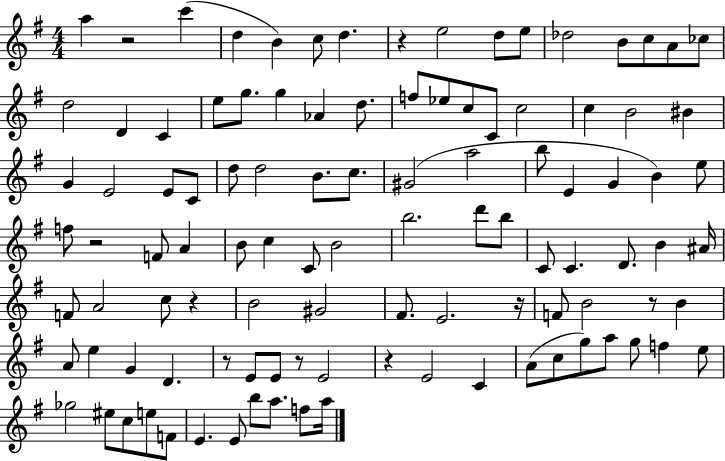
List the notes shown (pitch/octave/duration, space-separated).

A5/q R/h C6/q D5/q B4/q C5/e D5/q. R/q E5/h D5/e E5/e Db5/h B4/e C5/e A4/e Cb5/e D5/h D4/q C4/q E5/e G5/e. G5/q Ab4/q D5/e. F5/e Eb5/e C5/e C4/e C5/h C5/q B4/h B#4/q G4/q E4/h E4/e C4/e D5/e D5/h B4/e. C5/e. G#4/h A5/h B5/e E4/q G4/q B4/q E5/e F5/e R/h F4/e A4/q B4/e C5/q C4/e B4/h B5/h. D6/e B5/e C4/e C4/q. D4/e. B4/q A#4/s F4/e A4/h C5/e R/q B4/h G#4/h F#4/e. E4/h. R/s F4/e B4/h R/e B4/q A4/e E5/q G4/q D4/q. R/e E4/e E4/e R/e E4/h R/q E4/h C4/q A4/e C5/e G5/e A5/e G5/e F5/q E5/e Gb5/h E#5/e C5/e E5/e F4/e E4/q. E4/e B5/e A5/e. F5/e A5/s